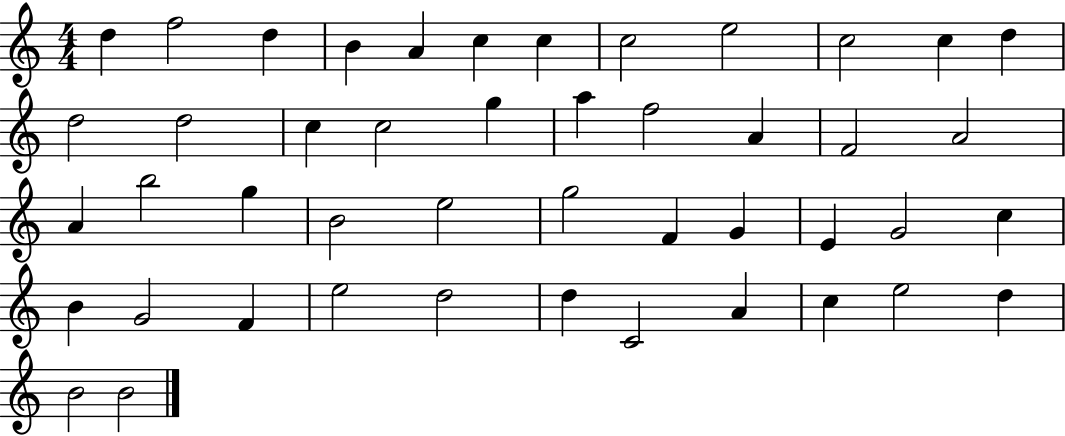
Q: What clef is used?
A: treble